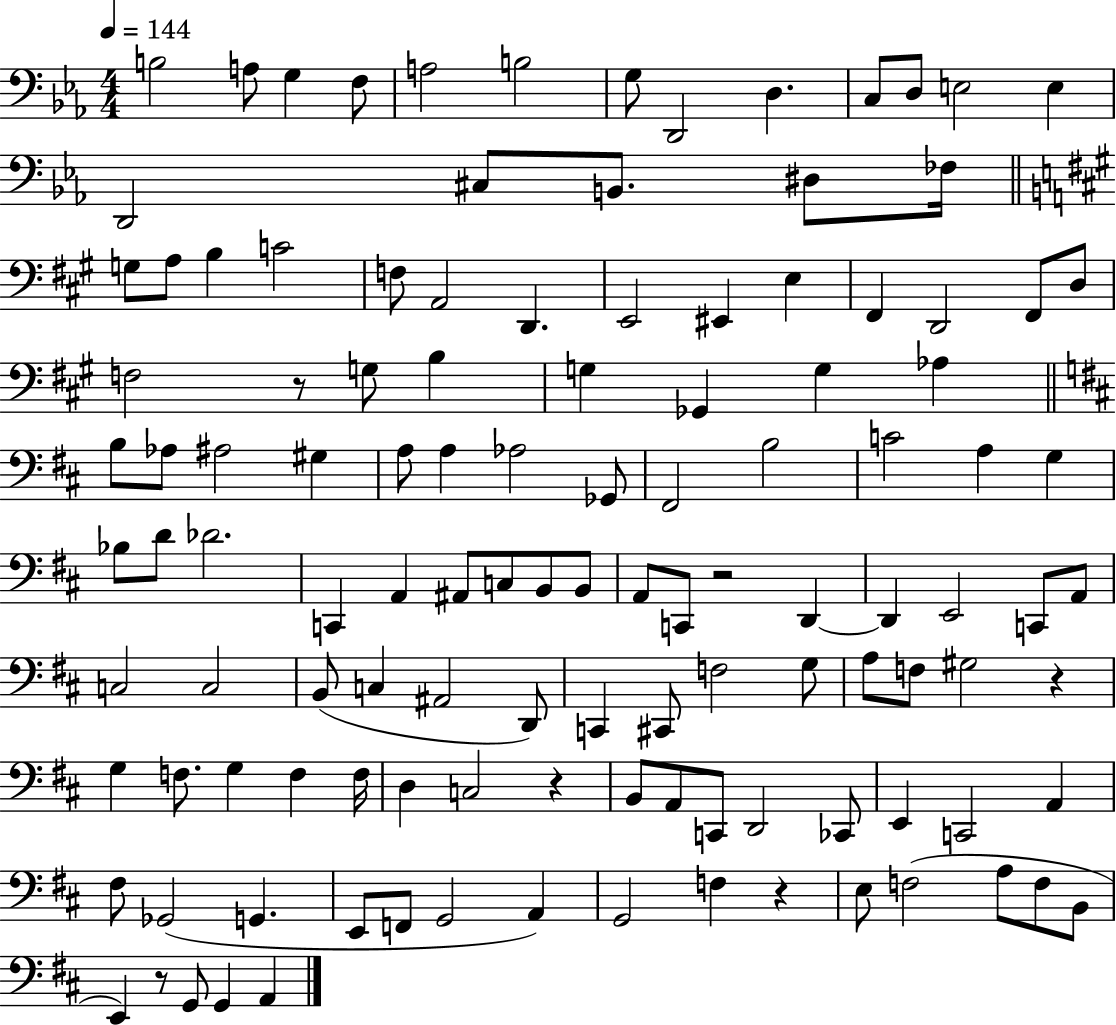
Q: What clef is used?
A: bass